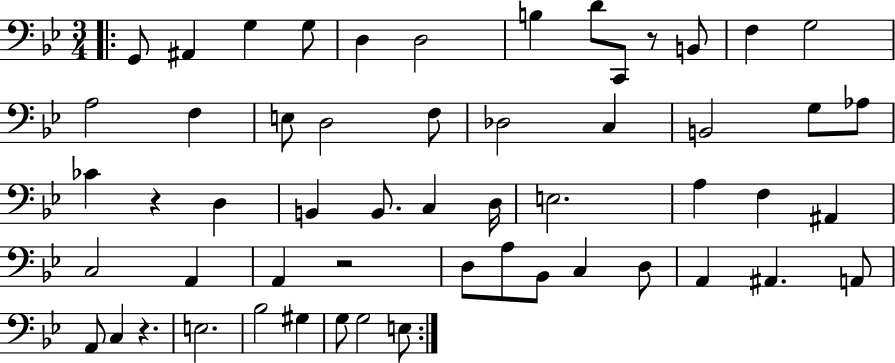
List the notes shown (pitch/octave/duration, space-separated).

G2/e A#2/q G3/q G3/e D3/q D3/h B3/q D4/e C2/e R/e B2/e F3/q G3/h A3/h F3/q E3/e D3/h F3/e Db3/h C3/q B2/h G3/e Ab3/e Cb4/q R/q D3/q B2/q B2/e. C3/q D3/s E3/h. A3/q F3/q A#2/q C3/h A2/q A2/q R/h D3/e A3/e Bb2/e C3/q D3/e A2/q A#2/q. A2/e A2/e C3/q R/q. E3/h. Bb3/h G#3/q G3/e G3/h E3/e